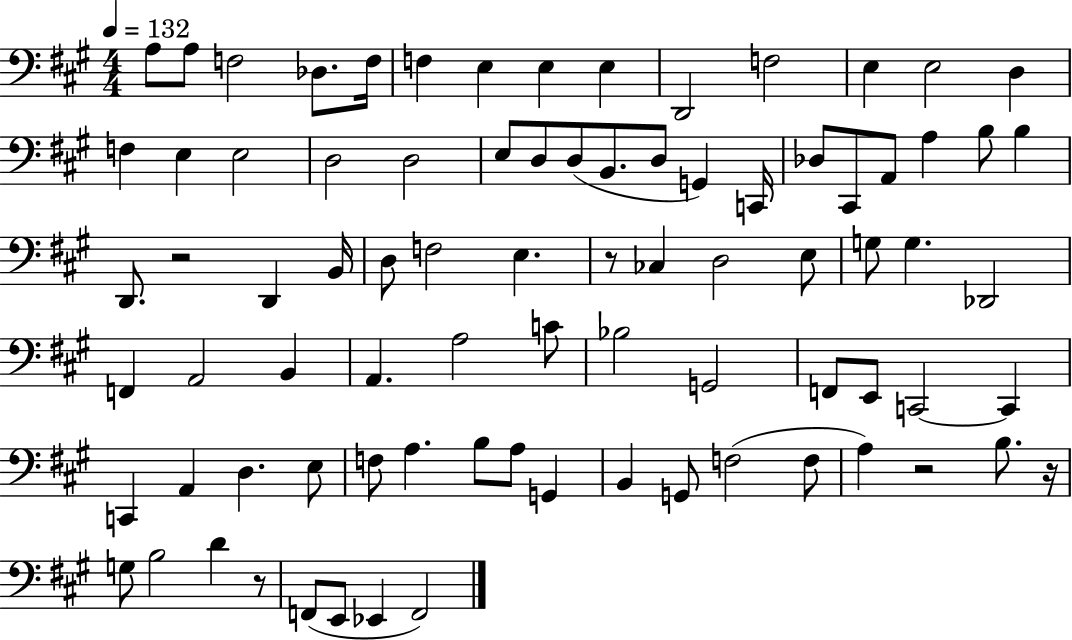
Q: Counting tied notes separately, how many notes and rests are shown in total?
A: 83